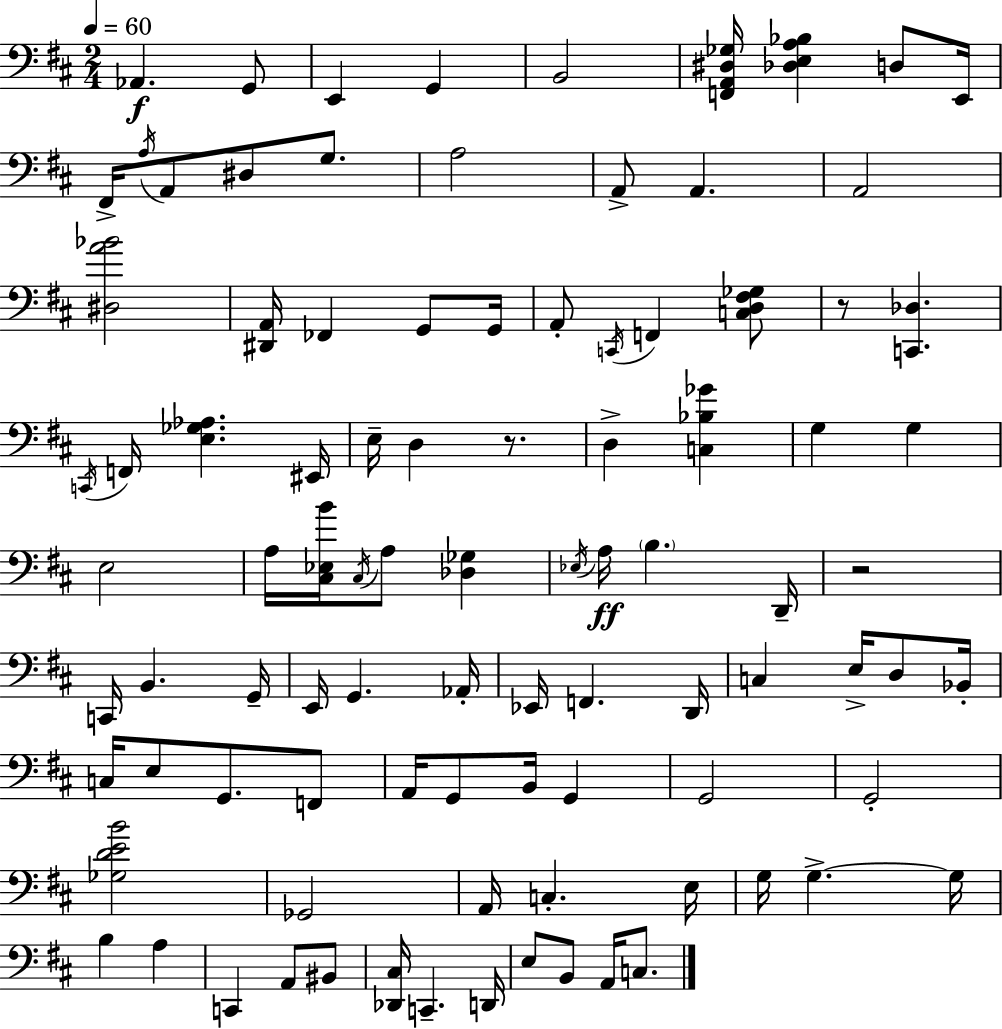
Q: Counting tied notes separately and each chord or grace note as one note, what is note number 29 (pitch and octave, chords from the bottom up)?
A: C2